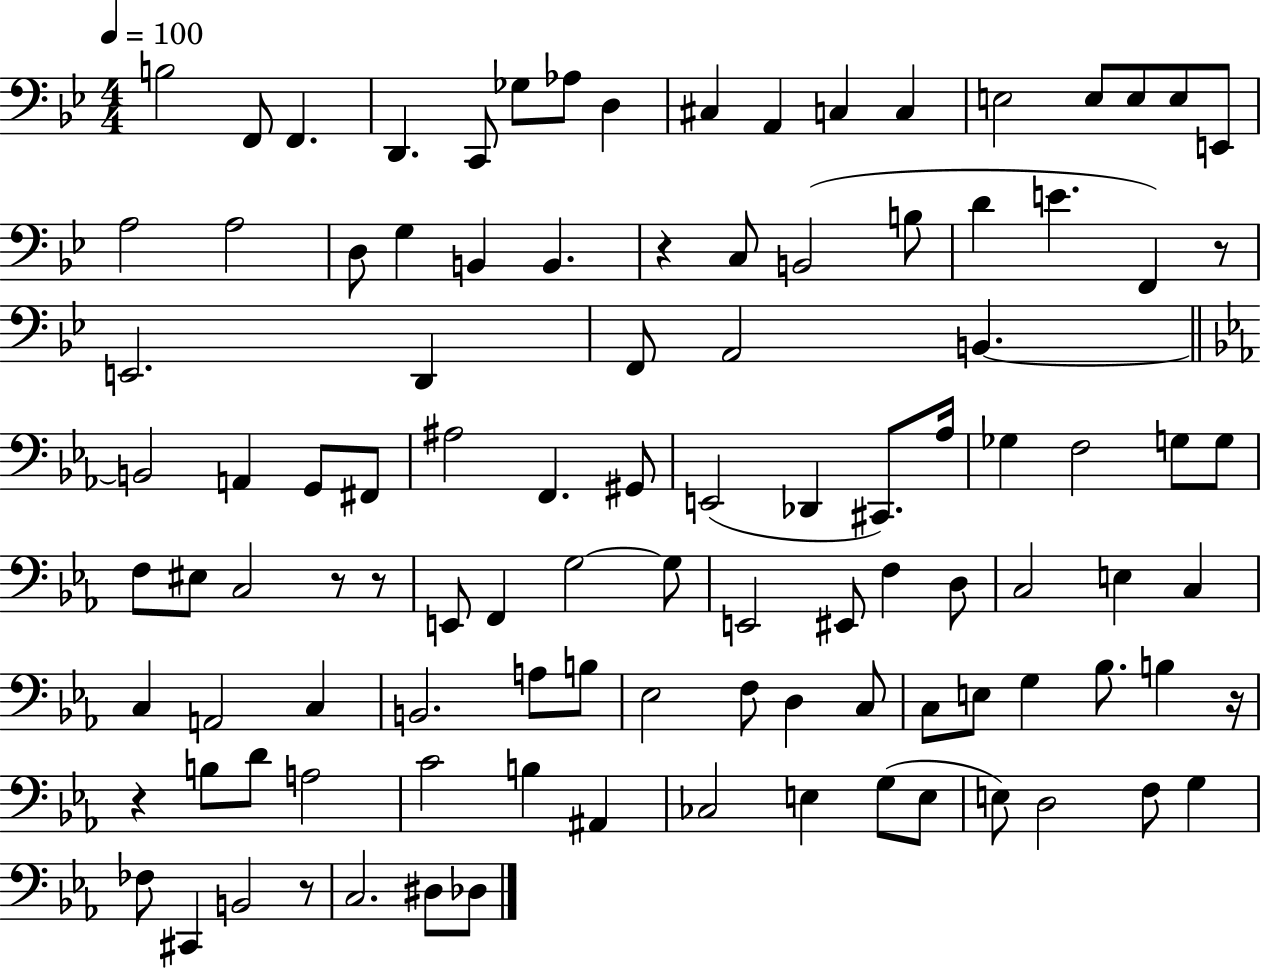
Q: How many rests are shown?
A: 7